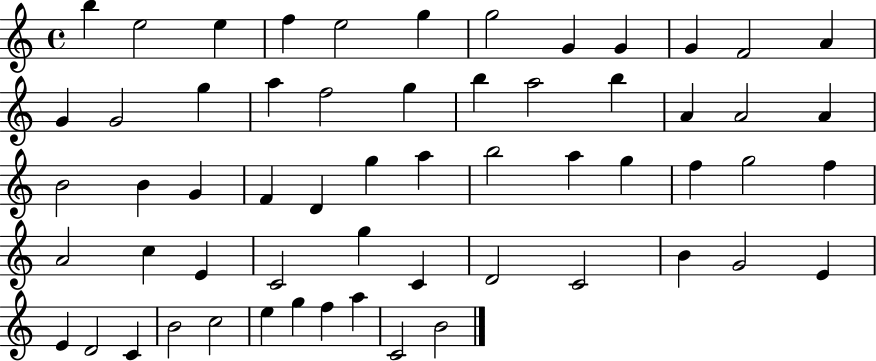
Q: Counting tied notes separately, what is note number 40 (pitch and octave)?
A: E4